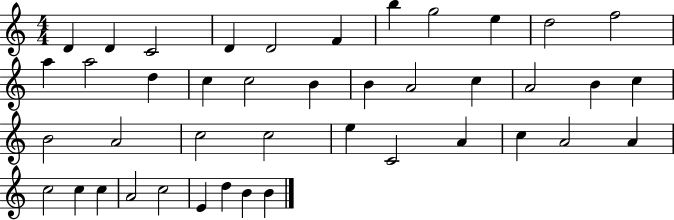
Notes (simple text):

D4/q D4/q C4/h D4/q D4/h F4/q B5/q G5/h E5/q D5/h F5/h A5/q A5/h D5/q C5/q C5/h B4/q B4/q A4/h C5/q A4/h B4/q C5/q B4/h A4/h C5/h C5/h E5/q C4/h A4/q C5/q A4/h A4/q C5/h C5/q C5/q A4/h C5/h E4/q D5/q B4/q B4/q